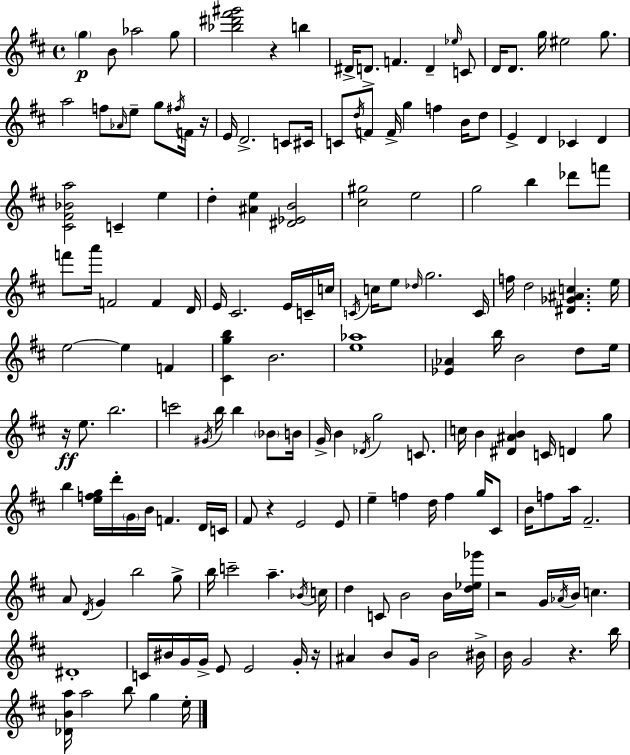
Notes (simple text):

G5/q B4/e Ab5/h G5/e [Bb5,D#6,F#6,G#6]/h R/q B5/q D#4/s D4/e. F4/q. D4/q {Eb5/s} C4/e D4/s D4/e. G5/s E#5/h G5/e. A5/h F5/e {Ab4/s} E5/e G5/e {F#5/s} F4/s R/s E4/s D4/h. C4/e C#4/s C4/e {D5/s} F4/e F4/s G5/q F5/q B4/s D5/e E4/q D4/q Cb4/q D4/q [C#4,F#4,Bb4,A5]/h C4/q E5/q D5/q [A#4,E5]/q [D#4,Eb4,B4]/h [C#5,G#5]/h E5/h G5/h B5/q Db6/e F6/e F6/e A6/s F4/h F4/q D4/s E4/s C#4/h. E4/s C4/s C5/s {C4/s} C5/s E5/e {Db5/s} G5/h. C4/s F5/s D5/h [D#4,Gb4,A#4,C5]/q. E5/s E5/h E5/q F4/q [C#4,G5,B5]/q B4/h. [E5,Ab5]/w [Eb4,Ab4]/q B5/s B4/h D5/e E5/s R/s E5/e. B5/h. C6/h {G#4/s} B5/s B5/q Bb4/e B4/s G4/s B4/q {Db4/s} G5/h C4/e. C5/s B4/q [D#4,A#4,B4]/q C4/s D4/q G5/e B5/q [E5,F5,G5]/s D6/s G4/s B4/s F4/q. D4/s C4/s F#4/e R/q E4/h E4/e E5/q F5/q D5/s F5/q G5/s C#4/e B4/s F5/e A5/s F#4/h. A4/e {D4/s} G4/q B5/h G5/e B5/s C6/h A5/q. {Bb4/s} C5/s D5/q C4/e B4/h B4/s [D5,Eb5,Gb6]/s R/h G4/s {Ab4/s} B4/s C5/q. D#4/w C4/s B#4/s G4/s G4/s E4/e E4/h G4/s R/s A#4/q B4/e G4/s B4/h B#4/s B4/s G4/h R/q. B5/s [Db4,B4,A5]/s A5/h B5/e G5/q E5/s